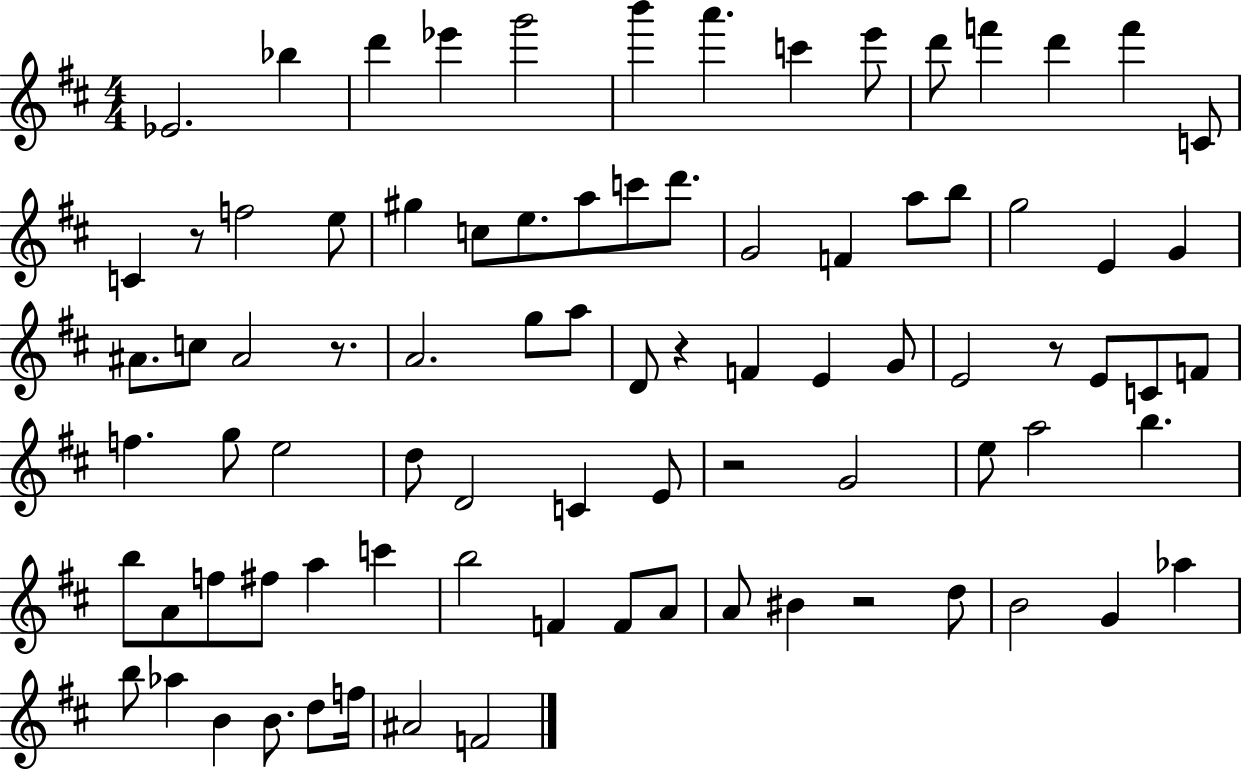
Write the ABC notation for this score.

X:1
T:
M:4/4
L:1/8
K:D
_E6 _b2 | d'2 _e'2 g'4 | b'2 a'3 =c'2 e' | d' =f'2 d'2 =f'2 =C |
=C2 z =f4 e | ^g2 =c e3/2 a =c' d'3/2 | G4 =F2 a b | g4 E2 G2 |
^A3/2 =c ^A4 z3/2 | A6 g a | D z2 =F2 E2 G | E4 z E =C =F |
=f3 g e4 | d D4 =C2 E | z4 G4 | e a4 b3 |
b A =f ^f a2 =c'2 | b4 =F2 =F A | A ^B2 z4 d | B4 G2 _a2 |
b _a2 B2 B3/2 d =f/2 | ^A4 =F4 |]